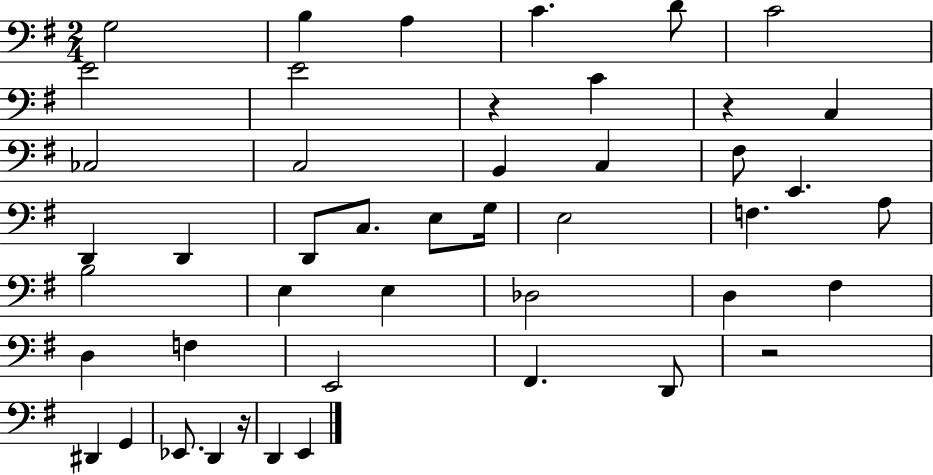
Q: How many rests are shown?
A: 4